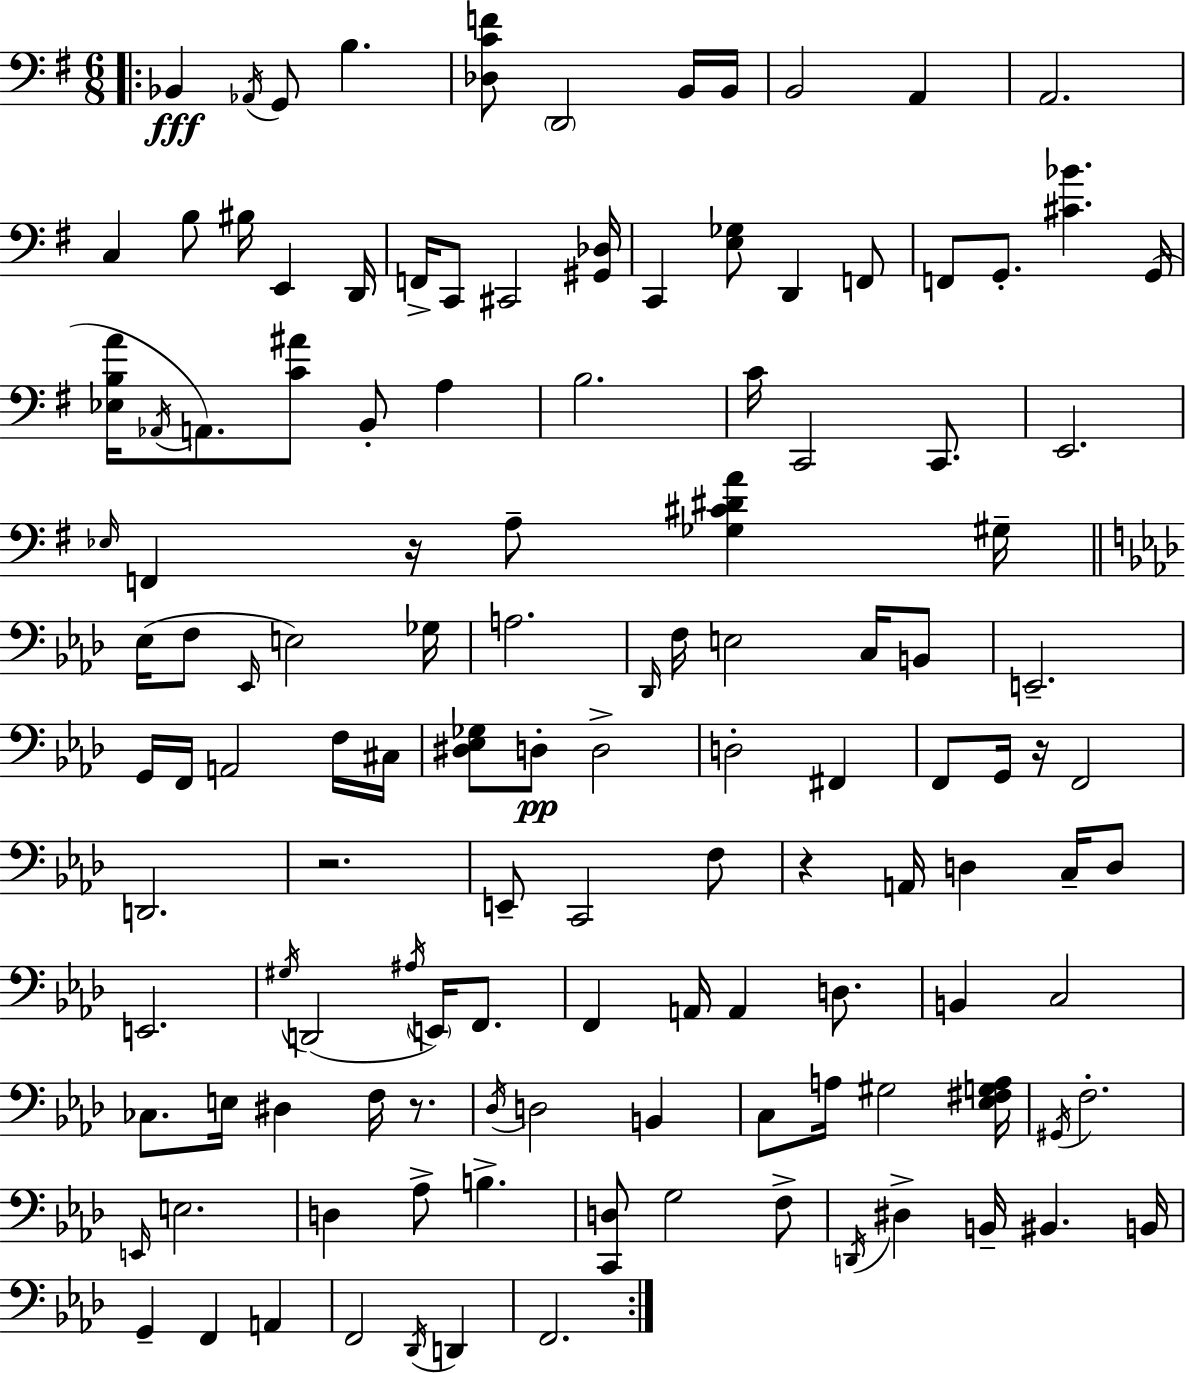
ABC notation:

X:1
T:
M:6/8
L:1/8
K:G clef=bass
|: !fff!_B,,2 {/_A,,/2} G,, =B,3 | [_D,C=F] =D,,4 B,,/2 B,,/2 | B,,4 A,,2 | A,,6 |
C,2 B, ^B,/2 E,,2 D,,/2 | !accent!=F,,/2 C,, ^C,,4 [^G,,_D,]/2 | C,,2 [E,_G,] D,,2 =F,, | =F,, .G,,3/2 [^C_B]3 (G,,/2 |
[_E,B,A]/2 {/_A,,/2} =A,,3/2) [C^A] .B,, =A,2 | B,6 | C/2 C,,4 C,,3/2 | E,,6 |
{_E,/2} =F,,2 z/2 !tenuto!A, [_G,^C^DA]2 !tenuto!^G,/2 ||
K:Ab clef=bass
(E,/2 F, {E,,/2} =E,4) _G,/2 | =A,6 | {D,,/2} F,/2 =E,4 C,/2 =B,, | !tenuto!=E,,6 |
G,,/2 F,,/2 =A,,4 F,/2 ^C,/2 | [^D,E,_G,] !pp!.=D, !accent!=D,4 | .=D,4 ^F,,2 | F,, G,,/2 z/2 F,,4 |
=D,,6 | z6 | !tenuto!=E,, C,,4 F, | z2 =A,,/2 =D,2 !tenuto!C,/2 =D, |
=E,,6 | {/^G,/2} (=D,,4 {/^A,/2} =E,,/2) F,,3/2 | F,,2 =A,,/2 =A,,2 =D,3/2 | =B,,2 C,4 |
_C,3/2 =E,/2 ^D,2 F,/2 z3/2 | {/D,/2} =D,4 =B,,2 | C, =A,/2 ^G,4 [E,^F,=G,=A,]/2 | {/^G,,/2} .F,6 |
{=E,,/2} =E,6 | =D,2 !accent!A, !accent!=B,3 | [C,,=D,] G,4 !accent!F, | {/=D,,/2} !accent!^D,2 !tenuto!=B,,/2 ^B,,3 =B,,/2 |
!tenuto!G,,2 F,,2 =A,,2 | F,,4 {/D,,/2} =D,,2 | F,,6 :|